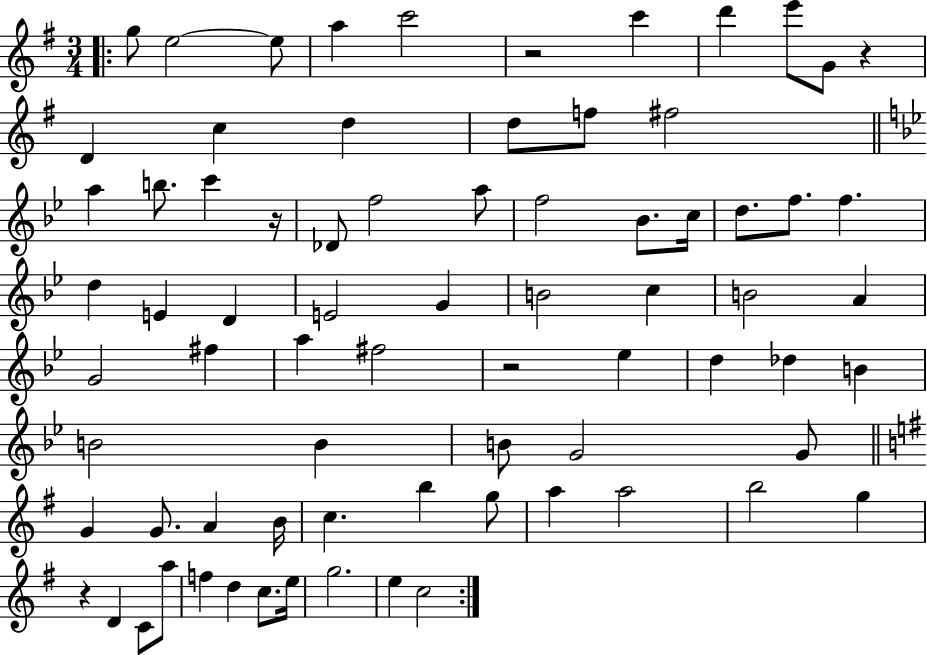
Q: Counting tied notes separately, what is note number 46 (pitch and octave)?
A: B4